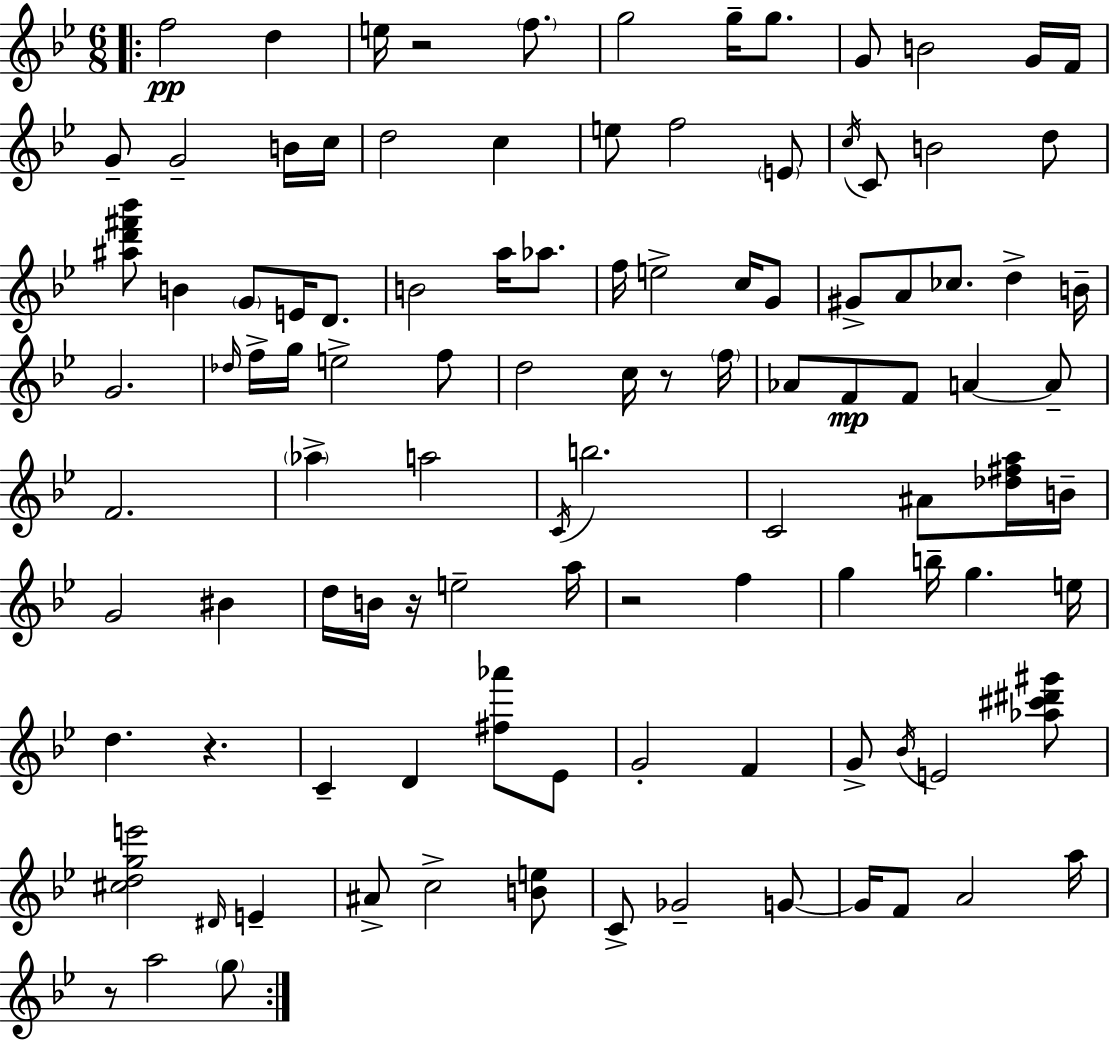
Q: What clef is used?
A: treble